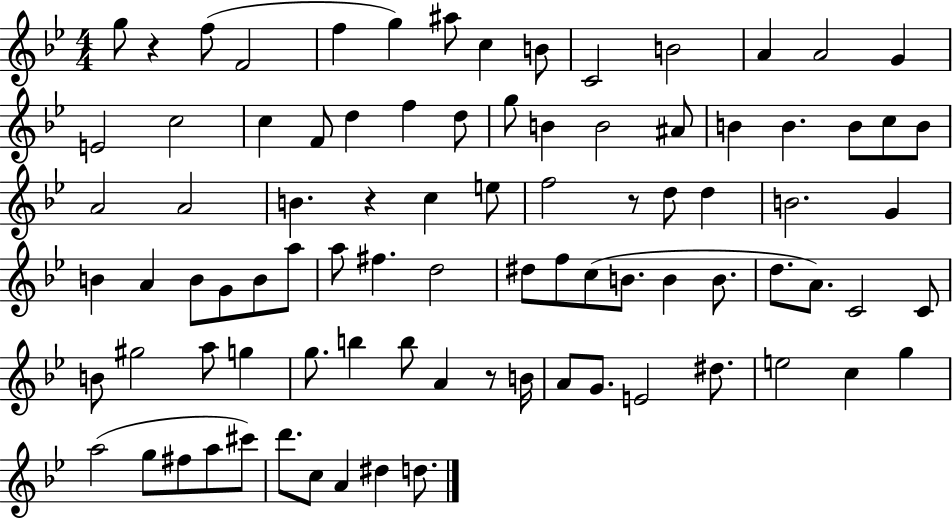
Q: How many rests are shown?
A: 4